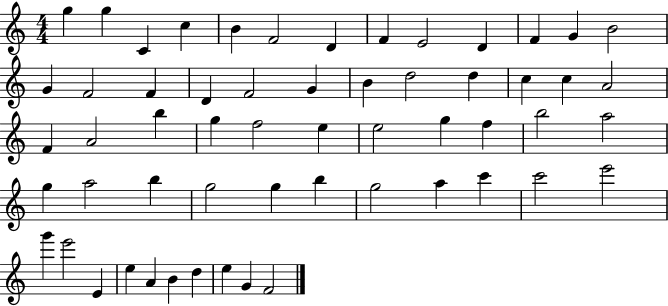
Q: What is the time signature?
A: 4/4